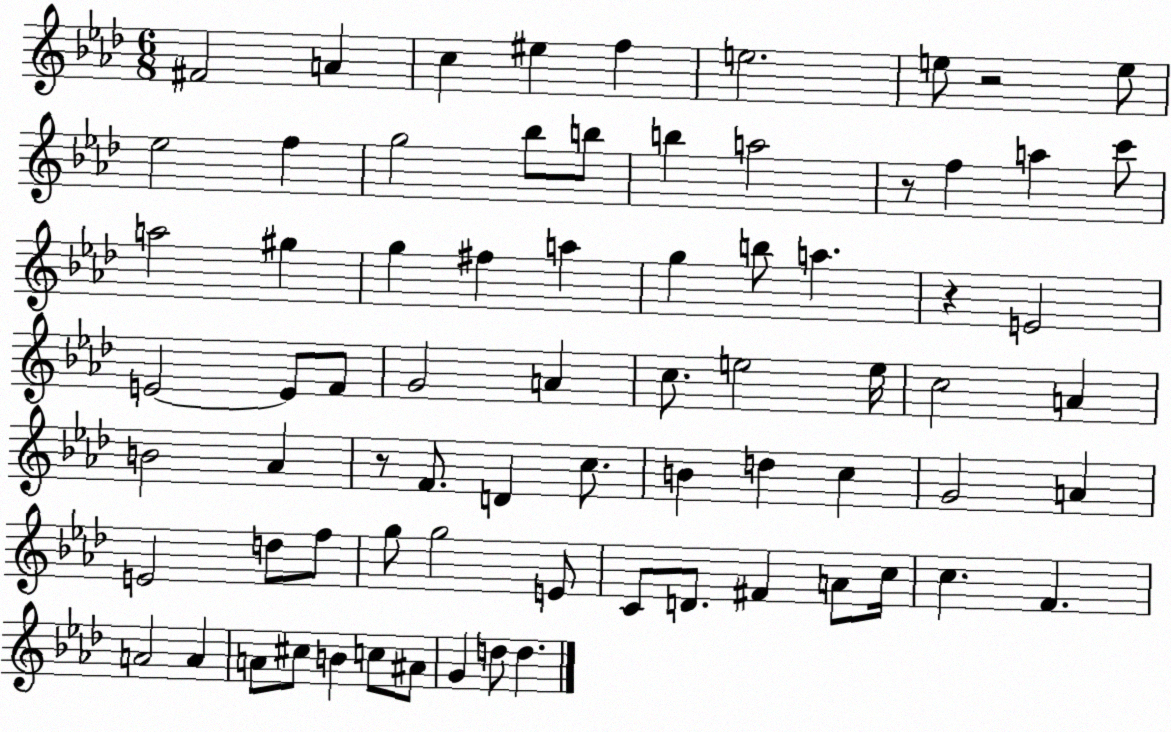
X:1
T:
M:6/8
L:1/8
K:Ab
^F4 =A2 | c2 ^e2 f2 | =e6 | =e z4 =e |
e4 f2 | g4 b =b | =b2 =a4 | z f2 =a2 c' |
=a4 ^g2 | g2 ^f2 =a2 | g2 =b =a3 | z2 =E4 |
=E4- =E F | G4 =A2 | c3/2 =e4 =e/2 | c4 =A2 |
=B4 A2 | z F3/2 =D2 c3/2 | =B2 =d2 c2 | G4 =A2 |
=E4 =d f | g g4 =E | C =D3/2 ^F2 =A c/2 | c3 F3 |
=A4 =A2 | =A ^c =B2 =c ^A | G2 =d =d3 |]